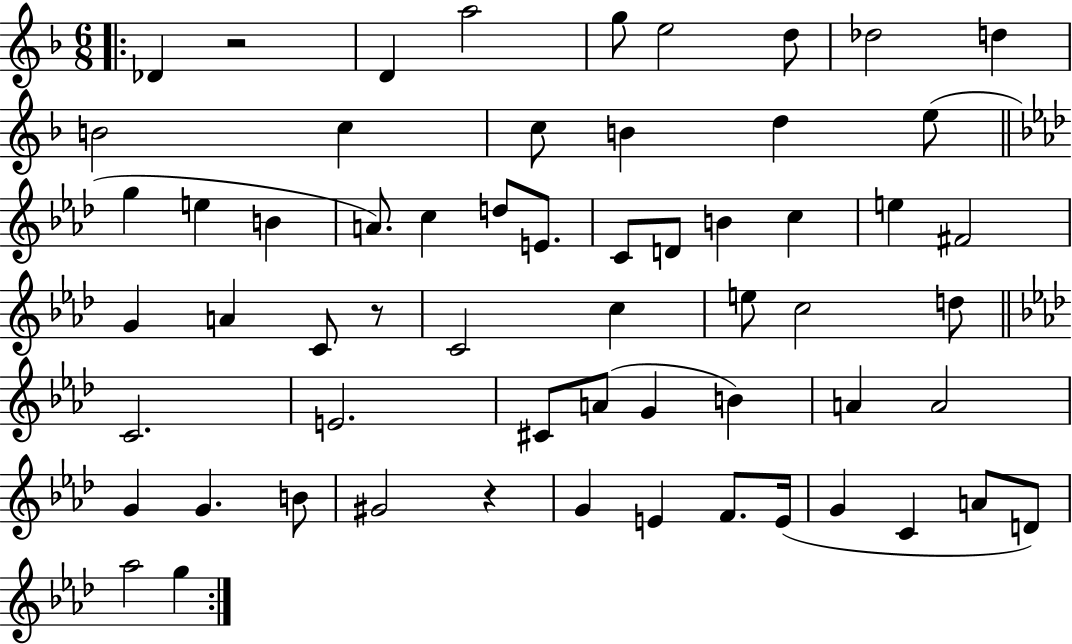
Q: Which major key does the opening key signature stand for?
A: F major